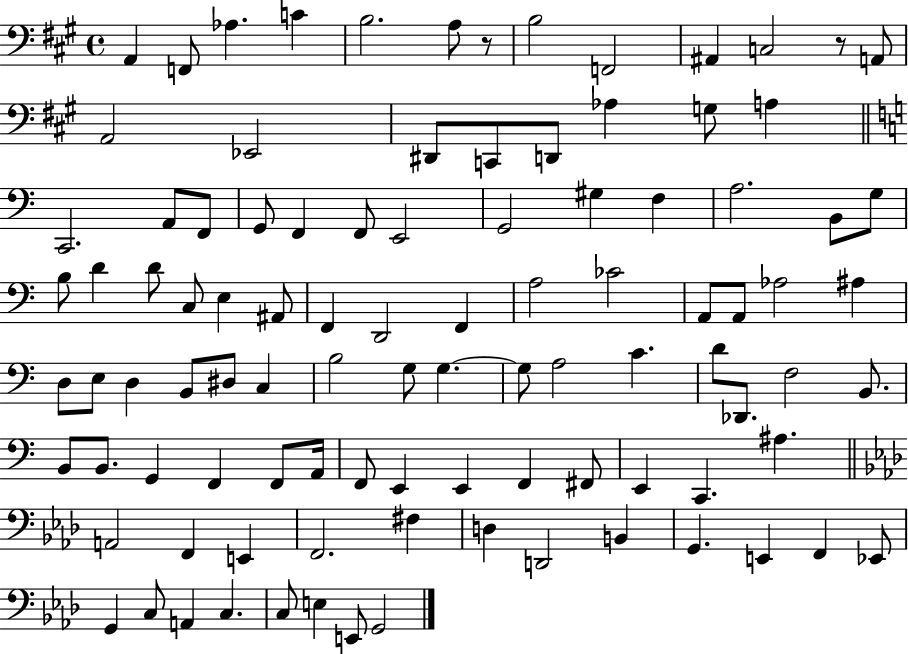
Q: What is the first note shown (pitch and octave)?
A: A2